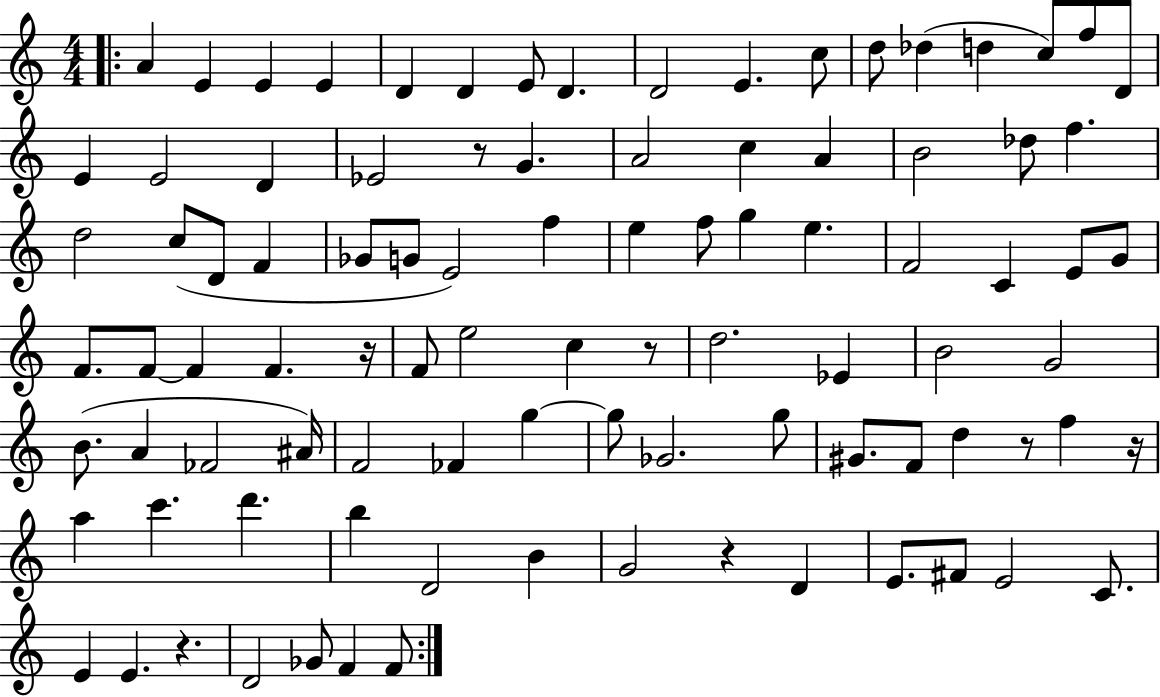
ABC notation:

X:1
T:
M:4/4
L:1/8
K:C
|: A2 E2 E2 E2 | D2 D2 E D3 | D4 E3 c | d (_d2 =d2 c) f =D |
E2 E4 D2 | _E4 z G3 | A4 c2 A2 | B4 _d f3 |
d4 (c D F2 | _G =G E4) f2 | e2 f g2 e3 | F4 C2 E G |
F3/2 F- F2 F3 z/2 | F e4 c2 z | d6 _E2 | B4 G4 |
(B3/2 A2 _F4 ^A/2) | F4 _F2 g2- | g _G6 =g | ^G3/2 F d2 z f2 z/2 |
a2 c'3 d'3 | b2 D4 B2 | G4 z2 D2 | E3/2 ^F E4 C3/2 |
E2 E3 z3 | D4 _G F2 F :|